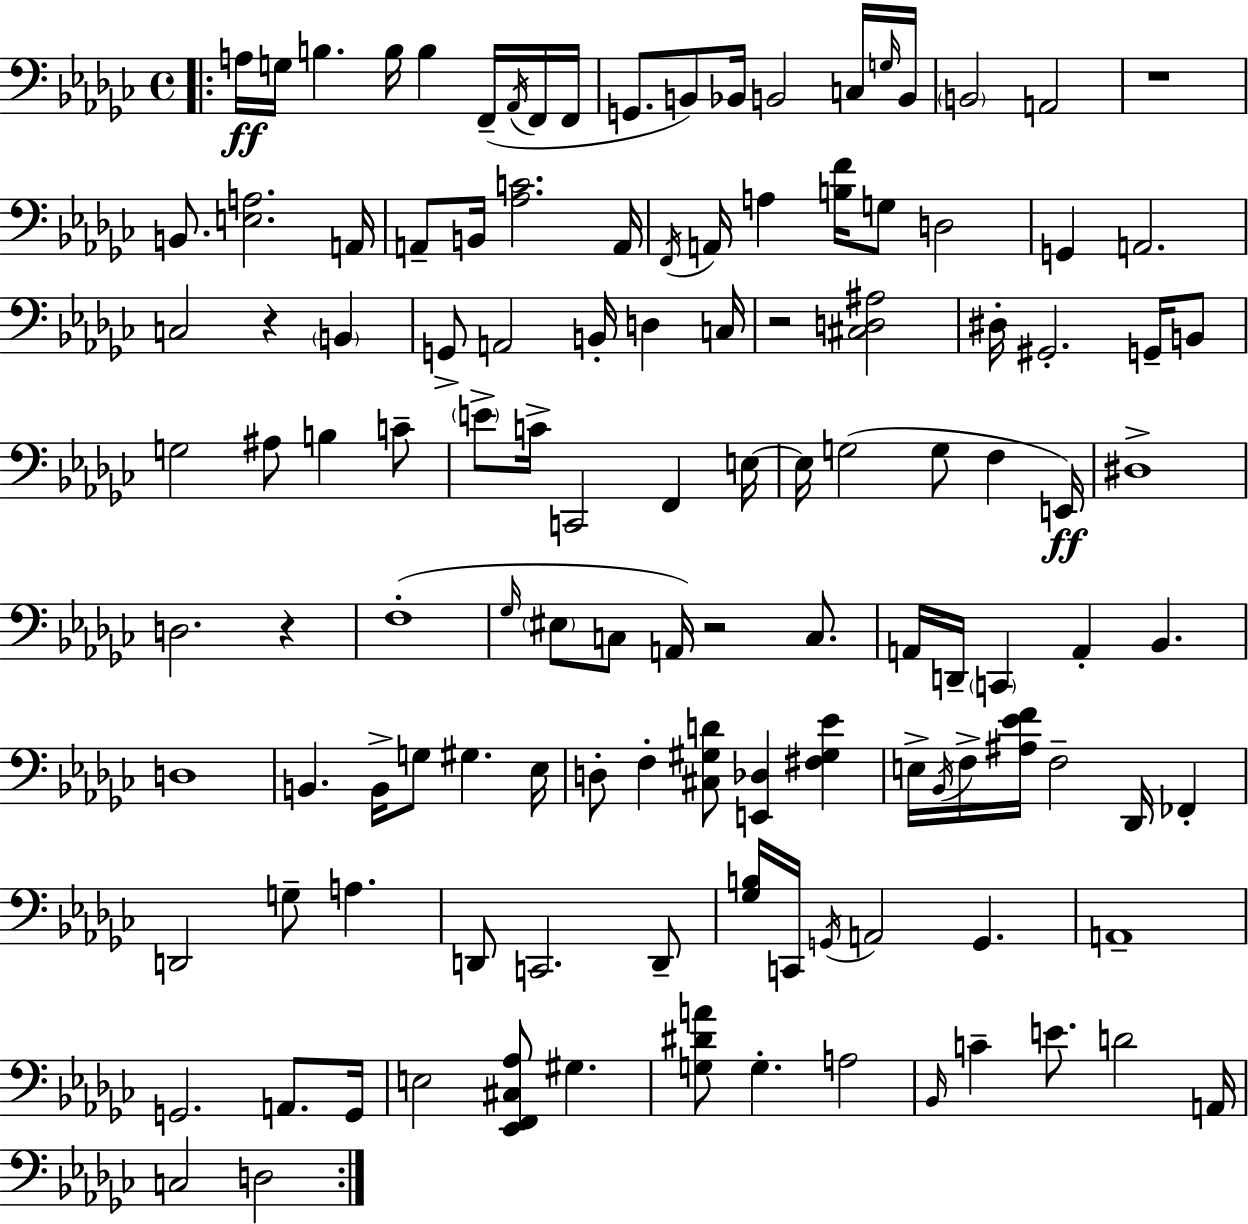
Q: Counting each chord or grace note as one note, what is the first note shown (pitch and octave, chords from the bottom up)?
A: A3